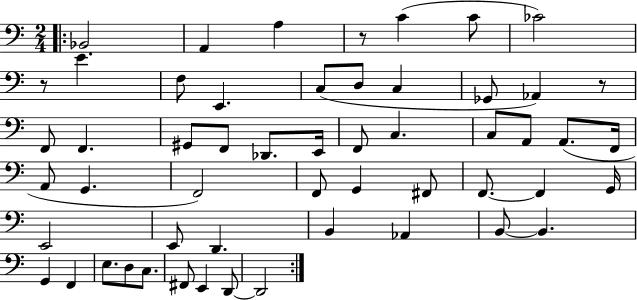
X:1
T:
M:2/4
L:1/8
K:C clef=bass
|: _B,,4 | A,,2 A,2 | z (C2 C | _C4) |
z E3 | F, E,,3 | (C, D, C,2 | _G,, _A,,2) z |
F,, F,,3 | ^G,, F,, _D,,3/2 E,,/2 | F,, C,3 | C, A,, (A,,3/2 F,,/2 |
A,, G,,3 | F,,4) | F,, G,,2 ^F,, | F,,3/2- F,,2 G,,/2 |
E,,4 | E,, D,,3 | B,,2 _A,,2 | B,,- B,,3 |
G,,2 F,,2 | E,3/2 D, C,3/2 | ^F,, E,,2 D,,- | D,,4 :|